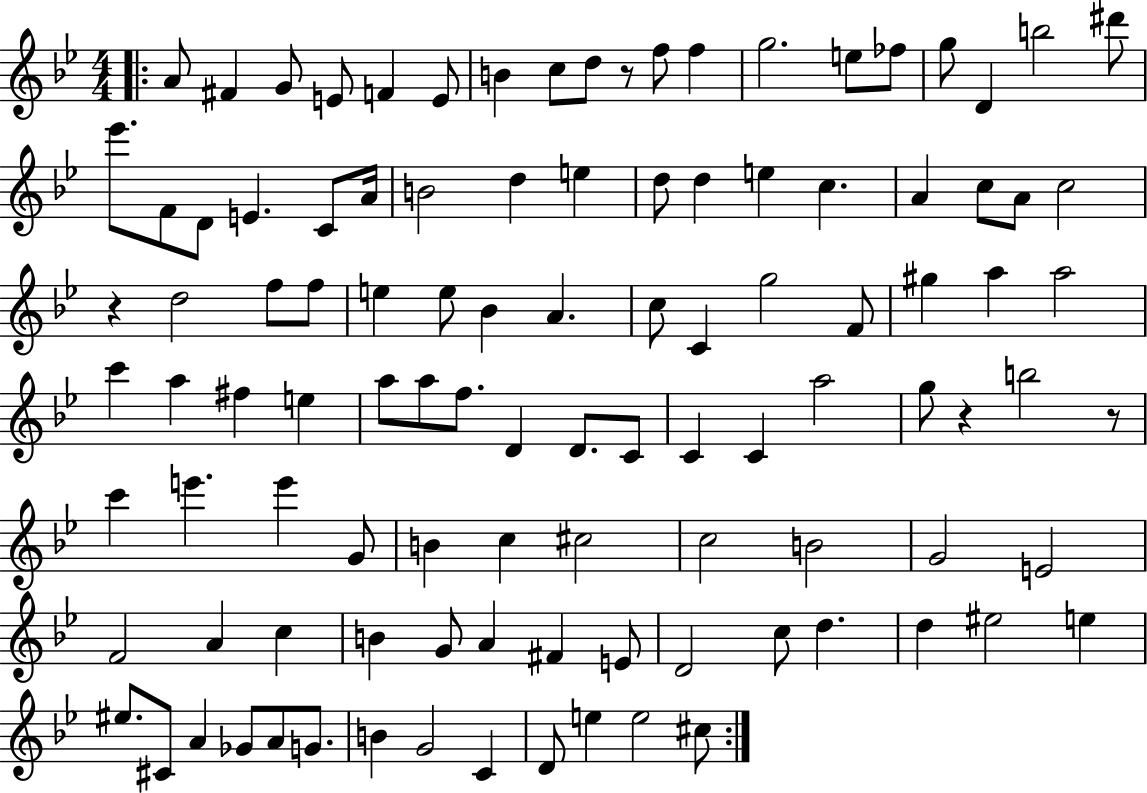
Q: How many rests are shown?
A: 4